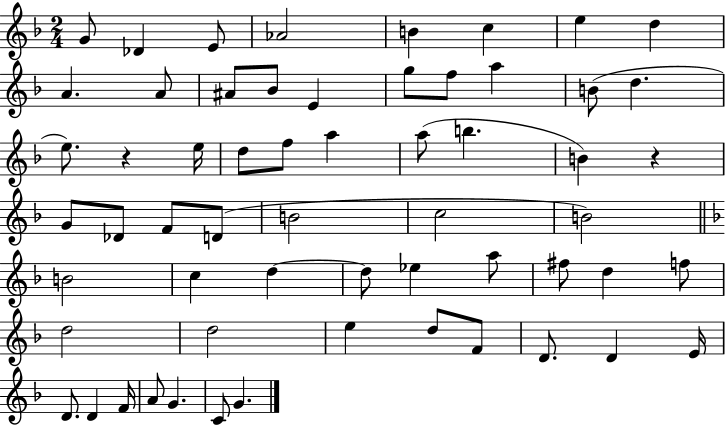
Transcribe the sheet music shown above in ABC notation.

X:1
T:
M:2/4
L:1/8
K:F
G _D2 E | _A4 | =B2 c2 | e2 d2 |
A3 A | ^A B E2 | g f a2 | (=B d3 |
e3/2) z2 e/2 | d f a2 | (a =b3 | =B2) z2 |
G _D F (=D | =B4 | c4 | =B4) ||
K:F
=B4 | c2 d2- | d _e2 a | ^f d2 =f |
d4 | d4 | e2 d F | D3/2 D2 E/2 |
D3/2 D2 F/2 | A G3 | C G3 |]